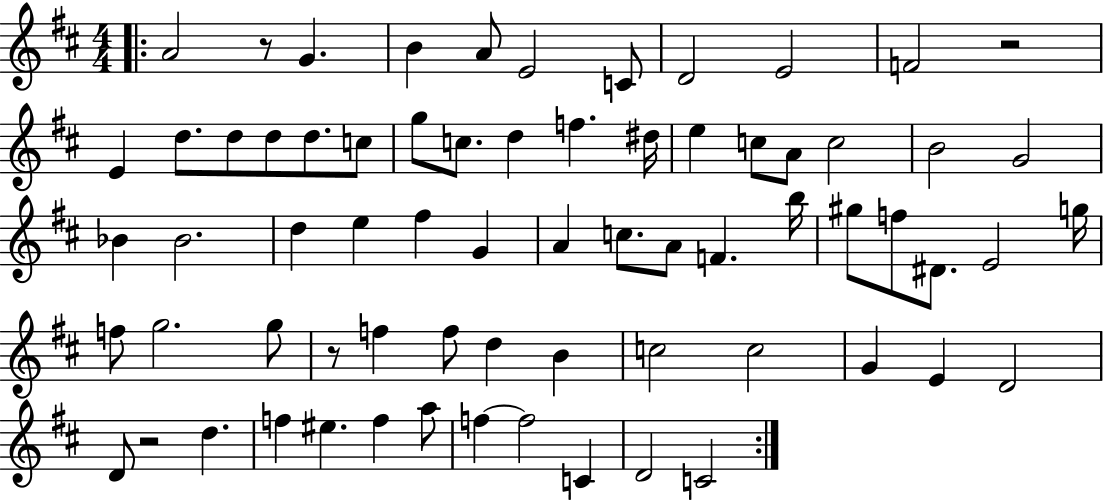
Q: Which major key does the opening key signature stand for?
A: D major